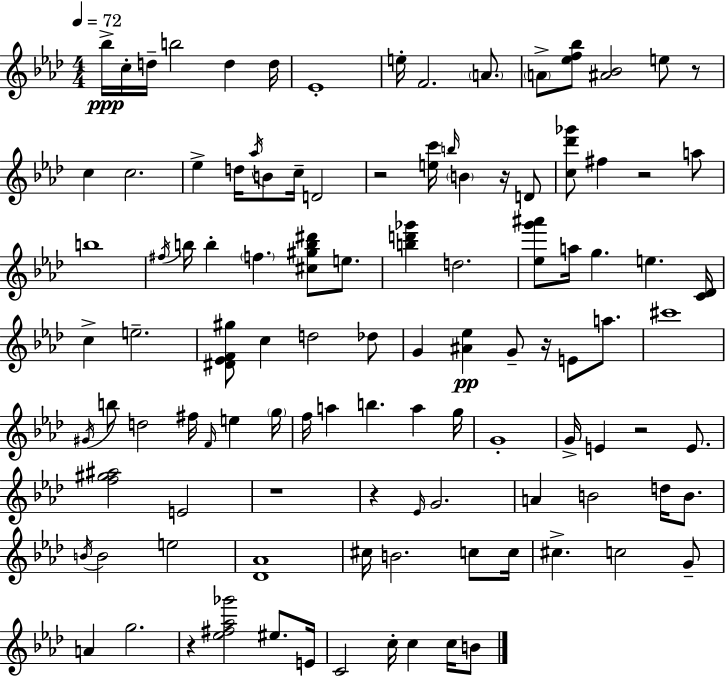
{
  \clef treble
  \numericTimeSignature
  \time 4/4
  \key f \minor
  \tempo 4 = 72
  bes''16->\ppp c''16-. d''16-- b''2 d''4 d''16 | ees'1-. | e''16-. f'2. \parenthesize a'8. | \parenthesize a'8-> <ees'' f'' bes''>8 <ais' bes'>2 e''8 r8 | \break c''4 c''2. | ees''4-> d''16 \acciaccatura { aes''16 } b'8 c''16-- d'2 | r2 <e'' c'''>16 \grace { b''16 } \parenthesize b'4 r16 d'8 | <c'' des''' ges'''>8 fis''4 r2 a''8 | \break b''1 | \acciaccatura { fis''16 } b''16 b''4-. \parenthesize f''4. <cis'' gis'' b'' dis'''>8 e''8. | <b'' d''' ges'''>4 d''2. | <ees'' g''' ais'''>8 a''16 g''4. e''4. <c' des'>16 | \break c''4-> e''2.-- | <dis' ees' f' gis''>8 c''4 d''2 des''8 | g'4 <ais' ees''>4\pp g'8-- r16 e'8 a''8. | cis'''1 | \break \acciaccatura { gis'16 } b''8 d''2 fis''16 \grace { f'16 } e''4 \parenthesize g''16 | f''16 a''4 b''4. a''4 g''16 | g'1-. | g'16-> e'4 r2 e'8. | \break <f'' gis'' ais''>2 e'2 | r1 | r4 \grace { ees'16 } g'2. | a'4 b'2 d''16 b'8. | \break \acciaccatura { b'16 } b'2 e''2 | <des' aes'>1 | cis''16 b'2. c''8 c''16 | cis''4.-> c''2 g'8-- | \break a'4 g''2. | r4 <ees'' fis'' aes'' ges'''>2 eis''8. e'16 | c'2 c''16-. c''4 c''16 b'8 | \bar "|."
}